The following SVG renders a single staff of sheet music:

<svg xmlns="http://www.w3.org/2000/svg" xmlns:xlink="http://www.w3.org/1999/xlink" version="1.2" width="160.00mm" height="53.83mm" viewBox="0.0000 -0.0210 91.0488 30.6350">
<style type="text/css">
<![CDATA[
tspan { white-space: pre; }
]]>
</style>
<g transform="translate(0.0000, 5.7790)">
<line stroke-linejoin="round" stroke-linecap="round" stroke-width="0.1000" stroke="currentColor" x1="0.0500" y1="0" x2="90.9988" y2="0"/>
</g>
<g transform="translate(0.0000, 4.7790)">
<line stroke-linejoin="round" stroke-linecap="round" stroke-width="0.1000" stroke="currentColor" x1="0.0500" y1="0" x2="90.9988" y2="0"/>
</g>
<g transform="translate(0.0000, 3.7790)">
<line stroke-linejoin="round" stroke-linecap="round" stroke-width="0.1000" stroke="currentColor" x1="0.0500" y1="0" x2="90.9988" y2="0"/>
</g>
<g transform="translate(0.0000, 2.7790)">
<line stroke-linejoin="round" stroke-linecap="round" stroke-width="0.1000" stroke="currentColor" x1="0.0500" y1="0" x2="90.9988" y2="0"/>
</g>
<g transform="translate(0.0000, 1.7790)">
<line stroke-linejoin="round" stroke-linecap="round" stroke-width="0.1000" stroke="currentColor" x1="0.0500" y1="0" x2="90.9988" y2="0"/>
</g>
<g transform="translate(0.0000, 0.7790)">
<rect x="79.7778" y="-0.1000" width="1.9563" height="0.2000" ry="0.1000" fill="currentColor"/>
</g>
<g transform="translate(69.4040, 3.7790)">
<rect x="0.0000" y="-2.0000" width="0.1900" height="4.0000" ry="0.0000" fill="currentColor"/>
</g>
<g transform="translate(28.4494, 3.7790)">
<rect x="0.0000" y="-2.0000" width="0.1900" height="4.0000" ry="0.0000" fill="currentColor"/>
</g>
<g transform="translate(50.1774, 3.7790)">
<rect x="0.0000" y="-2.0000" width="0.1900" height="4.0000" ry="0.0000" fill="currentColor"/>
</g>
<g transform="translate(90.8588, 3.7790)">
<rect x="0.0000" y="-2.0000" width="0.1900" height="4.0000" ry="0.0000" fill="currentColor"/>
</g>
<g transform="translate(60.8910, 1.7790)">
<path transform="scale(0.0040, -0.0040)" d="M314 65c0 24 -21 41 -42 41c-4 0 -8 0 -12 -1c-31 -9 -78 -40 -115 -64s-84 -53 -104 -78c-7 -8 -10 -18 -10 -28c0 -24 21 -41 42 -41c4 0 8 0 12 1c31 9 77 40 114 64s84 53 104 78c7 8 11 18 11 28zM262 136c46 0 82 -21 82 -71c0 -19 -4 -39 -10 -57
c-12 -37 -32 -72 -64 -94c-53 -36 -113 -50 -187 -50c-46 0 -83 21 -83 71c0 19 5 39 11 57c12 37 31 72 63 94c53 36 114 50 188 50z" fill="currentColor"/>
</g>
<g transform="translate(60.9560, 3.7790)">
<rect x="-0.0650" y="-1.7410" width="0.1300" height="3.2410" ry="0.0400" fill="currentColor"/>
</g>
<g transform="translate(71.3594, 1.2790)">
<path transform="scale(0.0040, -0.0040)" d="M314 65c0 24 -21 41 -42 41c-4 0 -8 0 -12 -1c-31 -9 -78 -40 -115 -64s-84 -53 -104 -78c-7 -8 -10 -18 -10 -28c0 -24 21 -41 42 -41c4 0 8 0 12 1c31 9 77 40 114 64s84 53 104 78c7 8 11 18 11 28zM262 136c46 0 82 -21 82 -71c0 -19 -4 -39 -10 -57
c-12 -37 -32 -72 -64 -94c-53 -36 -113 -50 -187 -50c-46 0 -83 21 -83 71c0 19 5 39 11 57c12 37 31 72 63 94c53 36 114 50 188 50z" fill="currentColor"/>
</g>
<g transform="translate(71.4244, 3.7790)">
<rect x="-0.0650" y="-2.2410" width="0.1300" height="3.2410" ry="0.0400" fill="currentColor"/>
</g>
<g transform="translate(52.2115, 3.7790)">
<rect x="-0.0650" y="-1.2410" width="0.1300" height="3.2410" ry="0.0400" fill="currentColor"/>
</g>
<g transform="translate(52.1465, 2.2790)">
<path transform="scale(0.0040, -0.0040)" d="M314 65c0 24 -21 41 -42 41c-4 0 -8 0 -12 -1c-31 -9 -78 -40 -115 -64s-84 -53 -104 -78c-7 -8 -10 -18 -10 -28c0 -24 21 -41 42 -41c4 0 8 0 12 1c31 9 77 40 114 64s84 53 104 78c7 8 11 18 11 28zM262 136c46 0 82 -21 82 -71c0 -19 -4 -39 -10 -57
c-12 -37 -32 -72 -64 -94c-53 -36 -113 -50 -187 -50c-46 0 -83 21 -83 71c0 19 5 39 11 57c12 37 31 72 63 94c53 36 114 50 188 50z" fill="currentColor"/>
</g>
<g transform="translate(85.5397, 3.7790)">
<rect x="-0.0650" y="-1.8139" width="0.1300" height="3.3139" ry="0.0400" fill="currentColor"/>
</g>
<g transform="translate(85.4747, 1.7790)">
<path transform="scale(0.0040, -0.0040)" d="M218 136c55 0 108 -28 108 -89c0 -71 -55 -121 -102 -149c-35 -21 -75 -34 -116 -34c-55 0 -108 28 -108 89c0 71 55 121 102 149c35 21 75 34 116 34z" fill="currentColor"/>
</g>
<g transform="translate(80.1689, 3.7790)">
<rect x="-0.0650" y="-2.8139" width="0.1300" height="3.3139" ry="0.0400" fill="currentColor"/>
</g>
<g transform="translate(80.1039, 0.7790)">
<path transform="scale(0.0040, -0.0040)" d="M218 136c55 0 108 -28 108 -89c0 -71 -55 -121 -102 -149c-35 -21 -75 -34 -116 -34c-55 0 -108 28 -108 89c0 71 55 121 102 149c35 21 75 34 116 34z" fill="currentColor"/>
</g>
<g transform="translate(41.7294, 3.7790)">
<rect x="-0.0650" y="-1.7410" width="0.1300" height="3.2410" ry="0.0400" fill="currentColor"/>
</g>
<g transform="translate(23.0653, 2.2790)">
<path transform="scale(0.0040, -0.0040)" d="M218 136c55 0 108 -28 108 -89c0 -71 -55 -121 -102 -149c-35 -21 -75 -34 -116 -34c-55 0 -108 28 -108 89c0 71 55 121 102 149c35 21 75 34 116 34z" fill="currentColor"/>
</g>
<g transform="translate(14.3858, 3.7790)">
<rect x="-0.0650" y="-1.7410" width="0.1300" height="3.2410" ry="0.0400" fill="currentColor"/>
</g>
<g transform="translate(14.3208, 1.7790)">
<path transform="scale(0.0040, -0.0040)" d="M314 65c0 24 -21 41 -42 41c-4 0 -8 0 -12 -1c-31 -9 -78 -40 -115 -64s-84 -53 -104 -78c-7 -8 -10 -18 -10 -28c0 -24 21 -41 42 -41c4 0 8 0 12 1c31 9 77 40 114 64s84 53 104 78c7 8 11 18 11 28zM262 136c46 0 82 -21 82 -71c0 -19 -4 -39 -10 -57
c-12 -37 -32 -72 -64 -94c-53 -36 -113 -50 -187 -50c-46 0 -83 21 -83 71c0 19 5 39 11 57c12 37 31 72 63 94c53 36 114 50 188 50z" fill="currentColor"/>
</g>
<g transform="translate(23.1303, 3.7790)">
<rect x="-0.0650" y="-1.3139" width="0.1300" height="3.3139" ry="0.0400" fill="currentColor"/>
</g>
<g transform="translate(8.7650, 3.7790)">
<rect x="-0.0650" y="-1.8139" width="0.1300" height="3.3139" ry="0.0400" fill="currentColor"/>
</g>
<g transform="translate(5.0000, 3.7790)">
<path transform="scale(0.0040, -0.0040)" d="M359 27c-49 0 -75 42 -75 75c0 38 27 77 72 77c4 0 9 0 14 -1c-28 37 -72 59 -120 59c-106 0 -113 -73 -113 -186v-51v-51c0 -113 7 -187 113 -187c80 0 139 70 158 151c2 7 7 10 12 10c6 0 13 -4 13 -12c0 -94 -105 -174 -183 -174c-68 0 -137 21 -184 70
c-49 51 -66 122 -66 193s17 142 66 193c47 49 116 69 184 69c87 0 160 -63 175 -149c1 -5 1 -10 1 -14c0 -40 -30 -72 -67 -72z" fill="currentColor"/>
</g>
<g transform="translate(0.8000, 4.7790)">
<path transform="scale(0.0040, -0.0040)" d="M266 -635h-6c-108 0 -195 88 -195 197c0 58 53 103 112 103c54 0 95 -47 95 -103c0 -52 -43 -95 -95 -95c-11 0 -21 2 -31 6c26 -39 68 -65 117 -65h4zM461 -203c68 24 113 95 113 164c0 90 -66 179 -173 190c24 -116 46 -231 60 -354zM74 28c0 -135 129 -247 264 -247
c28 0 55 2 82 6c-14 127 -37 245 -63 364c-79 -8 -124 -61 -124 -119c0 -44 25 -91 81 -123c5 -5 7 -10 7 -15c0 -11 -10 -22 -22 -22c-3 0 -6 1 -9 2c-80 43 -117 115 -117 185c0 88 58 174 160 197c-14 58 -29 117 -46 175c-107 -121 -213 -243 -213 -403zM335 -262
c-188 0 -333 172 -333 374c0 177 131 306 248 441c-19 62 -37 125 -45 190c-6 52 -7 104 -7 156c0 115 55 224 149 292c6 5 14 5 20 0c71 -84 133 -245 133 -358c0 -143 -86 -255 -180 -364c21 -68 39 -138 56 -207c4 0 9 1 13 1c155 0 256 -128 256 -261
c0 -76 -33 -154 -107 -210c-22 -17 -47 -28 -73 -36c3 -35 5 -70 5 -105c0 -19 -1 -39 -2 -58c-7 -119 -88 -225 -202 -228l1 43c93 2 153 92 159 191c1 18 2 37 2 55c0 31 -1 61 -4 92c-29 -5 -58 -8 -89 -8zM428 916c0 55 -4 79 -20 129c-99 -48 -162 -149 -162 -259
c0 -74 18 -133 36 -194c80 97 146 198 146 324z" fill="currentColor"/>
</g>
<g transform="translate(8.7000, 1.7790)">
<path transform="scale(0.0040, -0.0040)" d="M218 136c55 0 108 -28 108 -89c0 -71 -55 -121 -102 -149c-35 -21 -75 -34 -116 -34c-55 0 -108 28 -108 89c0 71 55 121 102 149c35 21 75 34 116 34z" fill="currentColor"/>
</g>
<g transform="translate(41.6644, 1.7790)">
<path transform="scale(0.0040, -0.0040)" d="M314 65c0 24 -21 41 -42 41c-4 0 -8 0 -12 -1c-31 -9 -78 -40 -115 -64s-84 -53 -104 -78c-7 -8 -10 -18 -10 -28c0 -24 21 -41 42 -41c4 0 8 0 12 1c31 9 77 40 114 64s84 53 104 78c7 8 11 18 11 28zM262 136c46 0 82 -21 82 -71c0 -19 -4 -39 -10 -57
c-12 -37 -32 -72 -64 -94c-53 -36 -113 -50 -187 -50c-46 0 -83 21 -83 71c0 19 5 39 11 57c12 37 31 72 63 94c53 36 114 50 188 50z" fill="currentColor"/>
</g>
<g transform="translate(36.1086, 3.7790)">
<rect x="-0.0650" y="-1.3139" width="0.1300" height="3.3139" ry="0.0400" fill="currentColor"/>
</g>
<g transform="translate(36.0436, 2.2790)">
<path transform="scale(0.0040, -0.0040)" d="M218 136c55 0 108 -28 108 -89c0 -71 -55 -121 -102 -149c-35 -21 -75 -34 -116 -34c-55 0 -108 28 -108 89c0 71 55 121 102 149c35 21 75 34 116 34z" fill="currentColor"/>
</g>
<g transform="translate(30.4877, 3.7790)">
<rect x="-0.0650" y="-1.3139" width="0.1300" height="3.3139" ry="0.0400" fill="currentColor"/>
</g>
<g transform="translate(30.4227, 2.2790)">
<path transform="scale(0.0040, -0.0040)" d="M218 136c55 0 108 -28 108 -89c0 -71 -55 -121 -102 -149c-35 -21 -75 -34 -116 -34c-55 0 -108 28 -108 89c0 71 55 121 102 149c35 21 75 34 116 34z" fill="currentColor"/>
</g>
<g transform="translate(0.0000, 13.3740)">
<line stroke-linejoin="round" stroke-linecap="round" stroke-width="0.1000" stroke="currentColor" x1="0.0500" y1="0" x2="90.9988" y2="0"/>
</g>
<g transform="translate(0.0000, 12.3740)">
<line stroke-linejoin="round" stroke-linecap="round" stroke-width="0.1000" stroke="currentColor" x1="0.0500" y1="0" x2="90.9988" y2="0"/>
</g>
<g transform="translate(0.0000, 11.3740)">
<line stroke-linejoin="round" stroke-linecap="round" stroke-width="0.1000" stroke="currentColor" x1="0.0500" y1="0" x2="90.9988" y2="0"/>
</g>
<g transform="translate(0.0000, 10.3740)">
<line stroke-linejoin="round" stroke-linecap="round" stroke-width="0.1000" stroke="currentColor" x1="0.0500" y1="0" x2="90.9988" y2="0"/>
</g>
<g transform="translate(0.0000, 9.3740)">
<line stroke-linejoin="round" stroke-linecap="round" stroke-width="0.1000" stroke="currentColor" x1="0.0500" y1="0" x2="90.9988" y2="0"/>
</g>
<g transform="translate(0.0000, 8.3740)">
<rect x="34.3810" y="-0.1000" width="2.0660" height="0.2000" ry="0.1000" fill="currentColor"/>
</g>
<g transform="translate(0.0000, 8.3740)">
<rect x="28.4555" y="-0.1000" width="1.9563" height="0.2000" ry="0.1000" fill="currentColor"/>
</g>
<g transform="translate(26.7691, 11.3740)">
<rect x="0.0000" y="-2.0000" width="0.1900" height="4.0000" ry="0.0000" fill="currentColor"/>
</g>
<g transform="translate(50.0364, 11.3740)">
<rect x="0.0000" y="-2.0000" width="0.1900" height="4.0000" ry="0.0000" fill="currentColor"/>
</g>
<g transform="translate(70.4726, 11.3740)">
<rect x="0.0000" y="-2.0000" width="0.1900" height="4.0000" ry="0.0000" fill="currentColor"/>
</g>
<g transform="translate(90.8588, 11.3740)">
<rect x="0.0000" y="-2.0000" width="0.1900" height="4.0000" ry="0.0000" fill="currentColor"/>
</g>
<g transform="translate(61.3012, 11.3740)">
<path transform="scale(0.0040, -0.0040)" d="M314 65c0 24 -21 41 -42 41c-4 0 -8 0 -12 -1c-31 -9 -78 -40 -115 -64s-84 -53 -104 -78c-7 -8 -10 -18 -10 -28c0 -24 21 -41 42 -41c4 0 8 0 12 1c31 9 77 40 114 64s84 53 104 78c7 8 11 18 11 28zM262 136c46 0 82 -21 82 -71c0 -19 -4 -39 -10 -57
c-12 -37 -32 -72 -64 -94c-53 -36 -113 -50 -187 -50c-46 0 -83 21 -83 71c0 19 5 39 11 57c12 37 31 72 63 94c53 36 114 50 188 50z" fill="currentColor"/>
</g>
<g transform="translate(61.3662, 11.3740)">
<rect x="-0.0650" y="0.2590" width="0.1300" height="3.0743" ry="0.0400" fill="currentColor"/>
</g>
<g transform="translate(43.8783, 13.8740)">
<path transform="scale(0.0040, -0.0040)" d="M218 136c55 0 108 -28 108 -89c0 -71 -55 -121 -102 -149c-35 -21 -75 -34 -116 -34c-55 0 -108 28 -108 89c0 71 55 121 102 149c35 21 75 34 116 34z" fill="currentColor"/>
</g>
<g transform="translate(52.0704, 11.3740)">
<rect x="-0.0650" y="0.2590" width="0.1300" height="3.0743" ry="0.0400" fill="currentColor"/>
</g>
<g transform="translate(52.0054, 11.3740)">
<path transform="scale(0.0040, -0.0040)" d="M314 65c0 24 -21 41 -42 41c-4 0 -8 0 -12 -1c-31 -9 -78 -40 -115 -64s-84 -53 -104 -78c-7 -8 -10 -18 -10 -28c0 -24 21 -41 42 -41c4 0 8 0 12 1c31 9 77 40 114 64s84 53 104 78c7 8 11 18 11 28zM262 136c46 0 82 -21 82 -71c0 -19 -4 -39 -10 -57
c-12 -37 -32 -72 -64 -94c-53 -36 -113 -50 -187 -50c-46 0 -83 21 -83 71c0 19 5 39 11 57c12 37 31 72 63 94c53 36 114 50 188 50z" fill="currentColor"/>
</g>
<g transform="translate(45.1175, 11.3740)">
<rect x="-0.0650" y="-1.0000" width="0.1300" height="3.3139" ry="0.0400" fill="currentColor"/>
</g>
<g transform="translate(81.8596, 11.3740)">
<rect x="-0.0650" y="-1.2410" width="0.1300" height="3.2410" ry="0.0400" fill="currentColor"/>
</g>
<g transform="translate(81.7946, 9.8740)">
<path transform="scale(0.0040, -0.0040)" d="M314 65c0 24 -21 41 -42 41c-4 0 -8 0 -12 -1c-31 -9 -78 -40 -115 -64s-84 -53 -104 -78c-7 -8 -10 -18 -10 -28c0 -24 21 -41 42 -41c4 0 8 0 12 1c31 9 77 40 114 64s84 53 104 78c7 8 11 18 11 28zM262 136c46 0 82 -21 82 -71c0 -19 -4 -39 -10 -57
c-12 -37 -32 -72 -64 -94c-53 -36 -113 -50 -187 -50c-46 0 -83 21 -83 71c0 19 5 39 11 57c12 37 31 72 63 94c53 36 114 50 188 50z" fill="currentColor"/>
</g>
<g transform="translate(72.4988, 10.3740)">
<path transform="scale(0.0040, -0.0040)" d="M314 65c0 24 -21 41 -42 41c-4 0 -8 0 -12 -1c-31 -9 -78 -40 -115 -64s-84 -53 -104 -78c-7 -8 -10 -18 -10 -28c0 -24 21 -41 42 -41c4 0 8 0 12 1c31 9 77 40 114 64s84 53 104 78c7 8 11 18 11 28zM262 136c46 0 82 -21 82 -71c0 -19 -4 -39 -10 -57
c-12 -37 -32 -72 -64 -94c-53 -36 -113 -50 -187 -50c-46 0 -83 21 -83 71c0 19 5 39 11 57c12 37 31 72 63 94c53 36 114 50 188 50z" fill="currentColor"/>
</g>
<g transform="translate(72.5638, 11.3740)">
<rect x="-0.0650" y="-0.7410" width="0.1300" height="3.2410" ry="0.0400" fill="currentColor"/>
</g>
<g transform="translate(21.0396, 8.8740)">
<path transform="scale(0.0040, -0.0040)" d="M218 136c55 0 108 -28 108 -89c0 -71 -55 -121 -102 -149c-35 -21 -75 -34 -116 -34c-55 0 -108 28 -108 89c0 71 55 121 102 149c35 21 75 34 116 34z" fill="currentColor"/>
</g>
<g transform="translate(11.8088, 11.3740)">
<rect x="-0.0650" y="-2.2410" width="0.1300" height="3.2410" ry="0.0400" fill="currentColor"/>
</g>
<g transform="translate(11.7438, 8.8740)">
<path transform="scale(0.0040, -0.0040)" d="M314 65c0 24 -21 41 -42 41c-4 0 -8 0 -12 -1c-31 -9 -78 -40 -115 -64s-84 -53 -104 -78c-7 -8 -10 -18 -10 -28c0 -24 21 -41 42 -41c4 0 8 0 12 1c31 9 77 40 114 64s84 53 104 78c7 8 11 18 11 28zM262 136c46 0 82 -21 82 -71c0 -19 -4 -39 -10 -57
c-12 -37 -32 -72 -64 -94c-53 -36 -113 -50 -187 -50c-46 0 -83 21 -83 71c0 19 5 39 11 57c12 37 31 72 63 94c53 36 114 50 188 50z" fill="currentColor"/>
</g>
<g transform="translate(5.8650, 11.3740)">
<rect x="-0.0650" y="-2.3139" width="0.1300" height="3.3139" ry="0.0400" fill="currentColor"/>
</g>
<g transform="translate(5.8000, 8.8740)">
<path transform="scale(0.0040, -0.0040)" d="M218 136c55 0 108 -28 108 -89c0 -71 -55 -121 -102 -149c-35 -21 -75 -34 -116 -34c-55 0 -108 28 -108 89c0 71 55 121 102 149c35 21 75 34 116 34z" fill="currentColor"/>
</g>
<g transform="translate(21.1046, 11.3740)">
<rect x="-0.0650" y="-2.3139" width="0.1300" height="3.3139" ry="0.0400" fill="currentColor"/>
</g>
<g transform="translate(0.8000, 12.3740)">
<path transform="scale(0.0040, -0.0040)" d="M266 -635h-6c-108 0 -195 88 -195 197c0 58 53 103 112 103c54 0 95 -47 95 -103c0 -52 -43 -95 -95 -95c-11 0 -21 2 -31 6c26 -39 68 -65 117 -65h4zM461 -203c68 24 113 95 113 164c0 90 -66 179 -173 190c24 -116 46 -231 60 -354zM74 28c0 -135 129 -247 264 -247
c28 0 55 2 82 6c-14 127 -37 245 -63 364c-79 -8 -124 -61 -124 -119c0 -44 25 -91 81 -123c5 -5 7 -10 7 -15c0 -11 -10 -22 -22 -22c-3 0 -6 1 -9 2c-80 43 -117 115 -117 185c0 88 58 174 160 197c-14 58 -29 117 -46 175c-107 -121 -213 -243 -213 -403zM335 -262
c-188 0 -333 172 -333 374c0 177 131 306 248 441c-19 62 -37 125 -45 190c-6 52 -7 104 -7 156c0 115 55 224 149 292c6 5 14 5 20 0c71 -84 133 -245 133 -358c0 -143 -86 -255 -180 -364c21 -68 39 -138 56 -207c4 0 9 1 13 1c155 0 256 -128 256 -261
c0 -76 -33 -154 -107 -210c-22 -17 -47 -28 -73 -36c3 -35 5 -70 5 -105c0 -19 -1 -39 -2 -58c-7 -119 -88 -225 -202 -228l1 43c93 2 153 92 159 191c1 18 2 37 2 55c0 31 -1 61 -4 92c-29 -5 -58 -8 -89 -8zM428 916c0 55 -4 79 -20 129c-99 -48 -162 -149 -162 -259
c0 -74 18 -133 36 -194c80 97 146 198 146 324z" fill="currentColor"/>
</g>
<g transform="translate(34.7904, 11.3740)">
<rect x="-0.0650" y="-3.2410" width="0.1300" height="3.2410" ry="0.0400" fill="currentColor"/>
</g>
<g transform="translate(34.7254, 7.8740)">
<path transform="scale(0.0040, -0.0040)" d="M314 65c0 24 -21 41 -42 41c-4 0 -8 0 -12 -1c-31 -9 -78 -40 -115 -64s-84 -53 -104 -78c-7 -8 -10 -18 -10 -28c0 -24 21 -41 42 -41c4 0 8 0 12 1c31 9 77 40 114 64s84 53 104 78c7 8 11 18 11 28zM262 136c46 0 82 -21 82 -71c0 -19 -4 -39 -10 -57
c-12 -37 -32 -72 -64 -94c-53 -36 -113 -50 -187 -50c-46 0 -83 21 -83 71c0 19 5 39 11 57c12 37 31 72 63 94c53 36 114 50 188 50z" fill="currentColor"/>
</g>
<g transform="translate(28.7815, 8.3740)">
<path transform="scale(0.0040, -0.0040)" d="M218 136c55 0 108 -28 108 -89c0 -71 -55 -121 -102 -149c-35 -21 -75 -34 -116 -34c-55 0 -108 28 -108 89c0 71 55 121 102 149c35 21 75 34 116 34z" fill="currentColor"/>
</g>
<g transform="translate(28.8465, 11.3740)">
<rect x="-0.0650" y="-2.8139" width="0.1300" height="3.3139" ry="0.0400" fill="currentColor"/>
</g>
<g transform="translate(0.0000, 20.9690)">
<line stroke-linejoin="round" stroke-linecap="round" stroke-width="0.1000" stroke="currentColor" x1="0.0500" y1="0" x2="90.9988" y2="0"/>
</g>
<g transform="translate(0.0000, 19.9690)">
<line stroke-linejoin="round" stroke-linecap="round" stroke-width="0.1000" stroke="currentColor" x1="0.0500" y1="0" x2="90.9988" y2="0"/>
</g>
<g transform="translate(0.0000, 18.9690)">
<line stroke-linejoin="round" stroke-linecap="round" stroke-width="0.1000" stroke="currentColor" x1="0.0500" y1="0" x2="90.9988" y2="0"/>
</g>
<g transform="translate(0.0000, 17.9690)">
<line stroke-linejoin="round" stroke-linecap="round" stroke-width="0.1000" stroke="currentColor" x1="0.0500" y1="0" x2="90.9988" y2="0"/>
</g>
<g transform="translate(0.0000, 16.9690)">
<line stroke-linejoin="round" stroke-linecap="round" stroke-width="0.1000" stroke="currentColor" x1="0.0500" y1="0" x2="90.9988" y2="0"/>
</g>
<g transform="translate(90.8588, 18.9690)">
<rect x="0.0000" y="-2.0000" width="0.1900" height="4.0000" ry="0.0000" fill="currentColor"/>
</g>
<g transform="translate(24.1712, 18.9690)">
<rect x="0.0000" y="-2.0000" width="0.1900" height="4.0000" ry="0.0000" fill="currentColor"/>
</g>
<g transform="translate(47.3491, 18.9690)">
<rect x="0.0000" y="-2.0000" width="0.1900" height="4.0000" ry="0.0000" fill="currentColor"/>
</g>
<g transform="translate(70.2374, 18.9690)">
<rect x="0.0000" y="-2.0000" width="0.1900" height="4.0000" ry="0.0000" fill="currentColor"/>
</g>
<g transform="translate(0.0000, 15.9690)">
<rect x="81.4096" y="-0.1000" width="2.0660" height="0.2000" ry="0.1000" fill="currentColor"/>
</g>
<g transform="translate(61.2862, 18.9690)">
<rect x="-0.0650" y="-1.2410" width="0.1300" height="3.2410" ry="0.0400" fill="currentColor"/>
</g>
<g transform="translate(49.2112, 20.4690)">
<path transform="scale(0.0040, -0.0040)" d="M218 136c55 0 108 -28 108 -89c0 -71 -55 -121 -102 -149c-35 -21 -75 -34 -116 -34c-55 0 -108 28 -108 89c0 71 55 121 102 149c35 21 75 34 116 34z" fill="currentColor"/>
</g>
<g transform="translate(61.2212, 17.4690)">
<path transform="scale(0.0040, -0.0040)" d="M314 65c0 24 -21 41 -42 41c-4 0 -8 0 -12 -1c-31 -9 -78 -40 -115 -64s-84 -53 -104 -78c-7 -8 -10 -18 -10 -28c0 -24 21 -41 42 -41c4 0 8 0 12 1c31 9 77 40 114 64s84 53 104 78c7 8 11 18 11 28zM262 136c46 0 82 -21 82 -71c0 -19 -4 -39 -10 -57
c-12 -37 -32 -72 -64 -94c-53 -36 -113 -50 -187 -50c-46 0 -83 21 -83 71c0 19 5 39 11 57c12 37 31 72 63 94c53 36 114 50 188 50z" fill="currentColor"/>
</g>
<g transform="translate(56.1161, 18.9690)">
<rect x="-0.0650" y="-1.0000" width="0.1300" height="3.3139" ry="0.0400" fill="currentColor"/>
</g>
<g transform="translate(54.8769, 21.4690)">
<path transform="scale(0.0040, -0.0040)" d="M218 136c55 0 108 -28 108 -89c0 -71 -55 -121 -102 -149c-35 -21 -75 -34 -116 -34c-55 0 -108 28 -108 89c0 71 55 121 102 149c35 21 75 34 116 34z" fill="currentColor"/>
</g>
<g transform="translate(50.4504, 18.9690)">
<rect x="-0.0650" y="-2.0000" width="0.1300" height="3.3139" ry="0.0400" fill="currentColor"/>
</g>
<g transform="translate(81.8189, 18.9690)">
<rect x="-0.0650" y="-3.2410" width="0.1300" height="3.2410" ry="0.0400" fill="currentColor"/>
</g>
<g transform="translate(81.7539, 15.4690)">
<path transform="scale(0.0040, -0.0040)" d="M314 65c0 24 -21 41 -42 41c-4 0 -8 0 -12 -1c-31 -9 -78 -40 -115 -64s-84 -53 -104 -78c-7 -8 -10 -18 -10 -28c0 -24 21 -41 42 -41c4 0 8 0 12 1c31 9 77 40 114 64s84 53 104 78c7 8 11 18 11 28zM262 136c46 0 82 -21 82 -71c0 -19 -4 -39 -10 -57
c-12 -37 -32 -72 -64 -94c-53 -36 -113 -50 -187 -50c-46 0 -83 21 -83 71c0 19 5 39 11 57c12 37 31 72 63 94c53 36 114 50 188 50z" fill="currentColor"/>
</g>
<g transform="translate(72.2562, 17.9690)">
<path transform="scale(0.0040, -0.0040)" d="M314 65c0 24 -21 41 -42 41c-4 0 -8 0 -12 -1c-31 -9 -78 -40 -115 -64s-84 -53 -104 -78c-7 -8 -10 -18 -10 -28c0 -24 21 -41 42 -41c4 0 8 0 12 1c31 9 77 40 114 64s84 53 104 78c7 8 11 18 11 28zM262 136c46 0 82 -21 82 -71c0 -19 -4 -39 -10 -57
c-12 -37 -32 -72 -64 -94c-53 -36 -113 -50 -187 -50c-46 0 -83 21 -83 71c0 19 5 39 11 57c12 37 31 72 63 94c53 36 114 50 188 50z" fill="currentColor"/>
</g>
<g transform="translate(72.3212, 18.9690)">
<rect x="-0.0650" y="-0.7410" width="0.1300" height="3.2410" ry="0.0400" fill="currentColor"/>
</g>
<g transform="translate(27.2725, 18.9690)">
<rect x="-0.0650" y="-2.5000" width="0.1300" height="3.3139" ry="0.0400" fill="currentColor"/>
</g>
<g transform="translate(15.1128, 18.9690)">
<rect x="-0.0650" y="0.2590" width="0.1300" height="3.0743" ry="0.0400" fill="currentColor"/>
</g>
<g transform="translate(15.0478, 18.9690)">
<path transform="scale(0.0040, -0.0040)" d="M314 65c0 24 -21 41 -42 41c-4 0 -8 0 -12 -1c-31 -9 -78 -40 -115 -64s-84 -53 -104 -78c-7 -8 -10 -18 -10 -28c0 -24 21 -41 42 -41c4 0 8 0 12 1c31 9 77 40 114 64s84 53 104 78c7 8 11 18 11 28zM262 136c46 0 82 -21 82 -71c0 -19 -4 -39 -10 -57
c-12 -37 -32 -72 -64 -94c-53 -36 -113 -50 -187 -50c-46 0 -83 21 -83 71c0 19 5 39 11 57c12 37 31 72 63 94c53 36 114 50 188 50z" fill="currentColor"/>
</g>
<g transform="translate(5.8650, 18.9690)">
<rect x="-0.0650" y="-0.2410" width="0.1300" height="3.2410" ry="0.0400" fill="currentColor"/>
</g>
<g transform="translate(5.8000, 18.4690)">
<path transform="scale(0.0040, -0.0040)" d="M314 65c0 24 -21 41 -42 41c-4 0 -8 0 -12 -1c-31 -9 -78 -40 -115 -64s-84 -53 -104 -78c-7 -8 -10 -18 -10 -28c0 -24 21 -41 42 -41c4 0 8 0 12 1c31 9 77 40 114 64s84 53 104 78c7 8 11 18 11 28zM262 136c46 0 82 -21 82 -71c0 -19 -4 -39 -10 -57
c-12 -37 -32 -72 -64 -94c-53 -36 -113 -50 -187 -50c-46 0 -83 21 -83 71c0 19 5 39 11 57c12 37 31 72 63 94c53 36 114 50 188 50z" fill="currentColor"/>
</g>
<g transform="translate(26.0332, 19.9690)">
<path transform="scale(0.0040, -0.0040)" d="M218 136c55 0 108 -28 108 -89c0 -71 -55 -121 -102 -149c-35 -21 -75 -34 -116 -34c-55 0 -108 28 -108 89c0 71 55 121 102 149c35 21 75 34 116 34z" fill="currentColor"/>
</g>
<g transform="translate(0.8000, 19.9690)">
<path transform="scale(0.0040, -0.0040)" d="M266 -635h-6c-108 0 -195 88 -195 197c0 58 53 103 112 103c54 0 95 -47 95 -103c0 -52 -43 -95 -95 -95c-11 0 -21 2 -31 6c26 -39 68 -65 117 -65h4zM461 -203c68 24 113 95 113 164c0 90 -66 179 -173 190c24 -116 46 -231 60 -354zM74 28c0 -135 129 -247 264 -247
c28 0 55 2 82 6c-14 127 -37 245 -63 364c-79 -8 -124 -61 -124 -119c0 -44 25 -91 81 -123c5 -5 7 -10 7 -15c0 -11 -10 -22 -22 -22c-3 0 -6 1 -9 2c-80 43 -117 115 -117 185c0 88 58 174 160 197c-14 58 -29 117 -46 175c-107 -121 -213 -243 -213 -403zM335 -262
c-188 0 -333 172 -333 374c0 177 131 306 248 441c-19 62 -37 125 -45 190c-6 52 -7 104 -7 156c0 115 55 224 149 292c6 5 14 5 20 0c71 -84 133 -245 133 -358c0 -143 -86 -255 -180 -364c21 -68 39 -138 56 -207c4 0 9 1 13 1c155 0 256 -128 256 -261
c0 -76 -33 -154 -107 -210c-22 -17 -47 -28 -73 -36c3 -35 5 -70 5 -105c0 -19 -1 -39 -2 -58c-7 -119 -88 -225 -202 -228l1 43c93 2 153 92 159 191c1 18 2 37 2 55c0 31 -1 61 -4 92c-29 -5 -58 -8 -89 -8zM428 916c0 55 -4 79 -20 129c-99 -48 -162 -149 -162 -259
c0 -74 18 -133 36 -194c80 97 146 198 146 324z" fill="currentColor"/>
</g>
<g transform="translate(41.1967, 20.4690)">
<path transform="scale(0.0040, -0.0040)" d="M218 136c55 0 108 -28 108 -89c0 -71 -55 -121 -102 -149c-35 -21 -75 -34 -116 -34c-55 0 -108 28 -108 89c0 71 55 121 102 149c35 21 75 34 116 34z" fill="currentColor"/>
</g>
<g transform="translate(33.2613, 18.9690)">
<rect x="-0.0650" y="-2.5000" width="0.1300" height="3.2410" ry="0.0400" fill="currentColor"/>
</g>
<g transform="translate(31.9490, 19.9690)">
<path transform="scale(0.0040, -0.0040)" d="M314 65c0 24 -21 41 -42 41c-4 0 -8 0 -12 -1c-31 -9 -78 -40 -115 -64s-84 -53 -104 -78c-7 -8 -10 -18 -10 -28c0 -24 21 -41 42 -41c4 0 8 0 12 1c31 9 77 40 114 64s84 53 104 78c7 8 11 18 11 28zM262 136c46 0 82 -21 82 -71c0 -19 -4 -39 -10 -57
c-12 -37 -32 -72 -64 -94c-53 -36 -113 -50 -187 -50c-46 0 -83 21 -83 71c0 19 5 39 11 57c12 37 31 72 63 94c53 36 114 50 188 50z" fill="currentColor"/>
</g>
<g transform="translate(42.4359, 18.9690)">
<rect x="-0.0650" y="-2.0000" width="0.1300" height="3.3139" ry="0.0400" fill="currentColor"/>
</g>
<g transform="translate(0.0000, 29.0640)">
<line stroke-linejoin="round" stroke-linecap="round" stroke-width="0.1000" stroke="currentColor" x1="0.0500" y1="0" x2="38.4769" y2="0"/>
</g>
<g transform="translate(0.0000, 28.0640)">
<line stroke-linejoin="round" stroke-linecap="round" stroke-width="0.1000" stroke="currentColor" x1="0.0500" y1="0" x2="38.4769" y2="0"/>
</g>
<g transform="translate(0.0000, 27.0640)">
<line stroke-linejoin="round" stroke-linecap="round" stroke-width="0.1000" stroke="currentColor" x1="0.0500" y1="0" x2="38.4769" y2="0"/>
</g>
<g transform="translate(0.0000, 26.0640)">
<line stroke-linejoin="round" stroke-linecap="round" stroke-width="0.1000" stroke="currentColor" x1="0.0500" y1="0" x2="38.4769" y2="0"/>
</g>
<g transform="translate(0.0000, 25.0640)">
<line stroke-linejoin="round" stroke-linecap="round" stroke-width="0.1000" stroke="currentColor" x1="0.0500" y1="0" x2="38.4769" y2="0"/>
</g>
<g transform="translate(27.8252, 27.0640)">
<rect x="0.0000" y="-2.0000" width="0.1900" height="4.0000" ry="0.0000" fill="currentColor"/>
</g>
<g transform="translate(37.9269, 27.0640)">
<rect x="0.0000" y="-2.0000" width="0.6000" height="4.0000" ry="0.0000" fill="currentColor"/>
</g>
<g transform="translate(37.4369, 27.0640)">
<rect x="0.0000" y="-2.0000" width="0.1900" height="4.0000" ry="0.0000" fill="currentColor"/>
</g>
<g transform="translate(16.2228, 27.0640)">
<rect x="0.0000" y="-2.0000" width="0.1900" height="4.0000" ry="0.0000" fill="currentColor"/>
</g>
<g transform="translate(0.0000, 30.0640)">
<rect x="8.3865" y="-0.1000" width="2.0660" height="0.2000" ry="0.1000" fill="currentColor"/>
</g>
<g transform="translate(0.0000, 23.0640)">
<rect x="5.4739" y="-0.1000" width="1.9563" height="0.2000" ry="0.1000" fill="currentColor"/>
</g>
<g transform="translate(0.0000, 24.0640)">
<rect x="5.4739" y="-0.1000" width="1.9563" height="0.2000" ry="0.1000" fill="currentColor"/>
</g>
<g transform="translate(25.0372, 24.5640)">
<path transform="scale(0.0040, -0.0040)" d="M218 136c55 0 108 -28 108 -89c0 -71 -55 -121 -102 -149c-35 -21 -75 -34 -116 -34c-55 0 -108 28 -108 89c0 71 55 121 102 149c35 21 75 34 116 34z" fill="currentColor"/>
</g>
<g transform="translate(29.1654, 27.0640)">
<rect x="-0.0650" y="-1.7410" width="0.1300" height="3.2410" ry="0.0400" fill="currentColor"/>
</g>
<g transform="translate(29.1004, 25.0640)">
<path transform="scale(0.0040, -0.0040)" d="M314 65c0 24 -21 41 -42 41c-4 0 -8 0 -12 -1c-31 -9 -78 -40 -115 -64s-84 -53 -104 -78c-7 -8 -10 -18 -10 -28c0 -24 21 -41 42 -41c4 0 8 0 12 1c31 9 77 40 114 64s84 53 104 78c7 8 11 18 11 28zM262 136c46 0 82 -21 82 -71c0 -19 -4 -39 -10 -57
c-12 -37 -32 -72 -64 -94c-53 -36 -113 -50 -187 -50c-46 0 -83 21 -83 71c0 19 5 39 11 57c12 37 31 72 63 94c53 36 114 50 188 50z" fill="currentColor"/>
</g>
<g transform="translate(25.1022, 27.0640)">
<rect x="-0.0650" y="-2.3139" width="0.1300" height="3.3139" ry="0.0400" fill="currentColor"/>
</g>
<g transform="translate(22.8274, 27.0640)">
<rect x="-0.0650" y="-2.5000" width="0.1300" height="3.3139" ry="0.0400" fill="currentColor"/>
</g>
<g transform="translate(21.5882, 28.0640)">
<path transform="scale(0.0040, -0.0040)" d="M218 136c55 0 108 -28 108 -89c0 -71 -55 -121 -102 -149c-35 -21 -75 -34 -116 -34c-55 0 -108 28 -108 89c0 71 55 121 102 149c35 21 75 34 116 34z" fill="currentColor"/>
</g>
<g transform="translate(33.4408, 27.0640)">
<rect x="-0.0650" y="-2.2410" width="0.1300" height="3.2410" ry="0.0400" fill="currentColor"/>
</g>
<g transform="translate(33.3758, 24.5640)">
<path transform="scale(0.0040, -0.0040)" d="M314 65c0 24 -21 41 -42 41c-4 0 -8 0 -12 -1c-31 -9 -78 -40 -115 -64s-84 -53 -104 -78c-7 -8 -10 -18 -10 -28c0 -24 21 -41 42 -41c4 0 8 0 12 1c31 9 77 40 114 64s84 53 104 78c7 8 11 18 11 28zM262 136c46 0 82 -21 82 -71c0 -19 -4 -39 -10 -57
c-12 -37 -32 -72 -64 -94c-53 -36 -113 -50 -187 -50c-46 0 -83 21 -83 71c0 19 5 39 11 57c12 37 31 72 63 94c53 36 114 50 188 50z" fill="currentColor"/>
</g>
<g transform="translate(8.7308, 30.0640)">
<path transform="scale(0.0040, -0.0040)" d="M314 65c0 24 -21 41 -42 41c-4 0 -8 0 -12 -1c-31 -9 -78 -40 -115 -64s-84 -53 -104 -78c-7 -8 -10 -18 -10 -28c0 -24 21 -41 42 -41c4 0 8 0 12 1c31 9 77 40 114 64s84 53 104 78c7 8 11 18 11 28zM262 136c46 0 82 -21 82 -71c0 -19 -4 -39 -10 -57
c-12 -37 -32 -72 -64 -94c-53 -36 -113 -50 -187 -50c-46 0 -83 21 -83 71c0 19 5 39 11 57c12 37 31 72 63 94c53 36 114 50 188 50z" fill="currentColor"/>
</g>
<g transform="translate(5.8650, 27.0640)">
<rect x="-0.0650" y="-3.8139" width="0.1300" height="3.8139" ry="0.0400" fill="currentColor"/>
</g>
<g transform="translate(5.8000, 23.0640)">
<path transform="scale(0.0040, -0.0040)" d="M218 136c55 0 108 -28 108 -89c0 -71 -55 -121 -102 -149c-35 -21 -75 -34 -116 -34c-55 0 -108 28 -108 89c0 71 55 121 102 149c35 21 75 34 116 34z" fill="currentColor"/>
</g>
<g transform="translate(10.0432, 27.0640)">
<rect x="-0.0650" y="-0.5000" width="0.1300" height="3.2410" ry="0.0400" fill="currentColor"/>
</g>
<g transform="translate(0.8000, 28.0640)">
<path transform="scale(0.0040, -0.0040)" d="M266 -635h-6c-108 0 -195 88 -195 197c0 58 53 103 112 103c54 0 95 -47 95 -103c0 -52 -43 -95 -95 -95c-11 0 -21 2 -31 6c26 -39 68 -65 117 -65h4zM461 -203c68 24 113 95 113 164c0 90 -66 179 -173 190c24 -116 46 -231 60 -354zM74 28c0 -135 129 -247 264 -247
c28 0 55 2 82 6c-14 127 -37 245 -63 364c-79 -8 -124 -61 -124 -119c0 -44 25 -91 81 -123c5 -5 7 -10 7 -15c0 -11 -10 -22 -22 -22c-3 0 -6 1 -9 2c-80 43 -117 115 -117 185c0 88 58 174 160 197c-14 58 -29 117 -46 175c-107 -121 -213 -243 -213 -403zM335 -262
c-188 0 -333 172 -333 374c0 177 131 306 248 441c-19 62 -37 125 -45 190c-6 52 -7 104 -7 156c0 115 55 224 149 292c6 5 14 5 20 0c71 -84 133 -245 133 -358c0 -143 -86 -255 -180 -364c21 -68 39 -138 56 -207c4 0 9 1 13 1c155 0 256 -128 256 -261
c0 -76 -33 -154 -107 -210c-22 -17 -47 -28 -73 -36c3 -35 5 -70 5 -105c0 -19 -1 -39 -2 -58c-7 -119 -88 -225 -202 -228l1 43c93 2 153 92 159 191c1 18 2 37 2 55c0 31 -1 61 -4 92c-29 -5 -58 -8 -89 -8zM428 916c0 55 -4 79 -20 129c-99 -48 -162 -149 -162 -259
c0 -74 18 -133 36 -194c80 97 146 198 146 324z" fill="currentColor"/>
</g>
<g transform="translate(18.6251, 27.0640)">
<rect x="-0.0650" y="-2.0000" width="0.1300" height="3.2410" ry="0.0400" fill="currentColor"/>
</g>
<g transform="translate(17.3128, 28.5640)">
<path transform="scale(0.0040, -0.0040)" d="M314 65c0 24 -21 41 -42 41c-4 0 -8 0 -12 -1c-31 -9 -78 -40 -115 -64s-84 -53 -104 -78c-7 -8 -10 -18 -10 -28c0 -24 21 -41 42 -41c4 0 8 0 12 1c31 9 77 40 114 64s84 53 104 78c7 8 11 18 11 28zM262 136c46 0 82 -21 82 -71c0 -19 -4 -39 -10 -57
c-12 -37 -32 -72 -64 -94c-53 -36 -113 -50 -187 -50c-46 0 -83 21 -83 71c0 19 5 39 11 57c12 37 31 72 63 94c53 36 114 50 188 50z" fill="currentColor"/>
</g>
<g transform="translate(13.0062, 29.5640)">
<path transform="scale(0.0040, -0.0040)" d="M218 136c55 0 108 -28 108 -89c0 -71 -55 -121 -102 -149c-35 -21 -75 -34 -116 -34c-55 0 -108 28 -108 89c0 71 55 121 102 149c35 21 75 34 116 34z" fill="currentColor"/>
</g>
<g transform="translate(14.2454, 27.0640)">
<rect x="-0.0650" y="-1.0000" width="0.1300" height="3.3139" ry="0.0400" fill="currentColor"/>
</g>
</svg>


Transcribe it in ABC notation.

X:1
T:
M:C
L:1/8
K:C
f2 f4 e2 | e2 e2 f4 | e4 f4 | g4 a2 f2 |
g2 g4 g2 | a2 b4 D2 | B4 B4 | d4 e4 |
c4 B4 | G2 G4 F2 | F2 D2 e4 | d4 b4 |
c'2 C4 D2 | F4 G2 g2 | f4 g4 |]